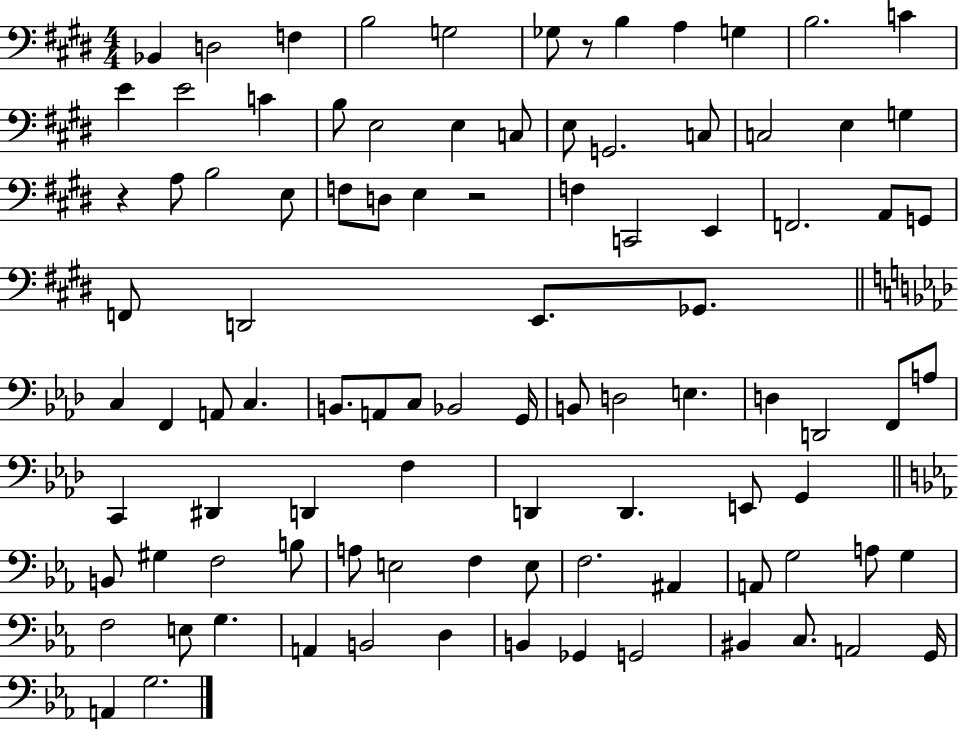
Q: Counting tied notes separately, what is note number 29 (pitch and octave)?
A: D3